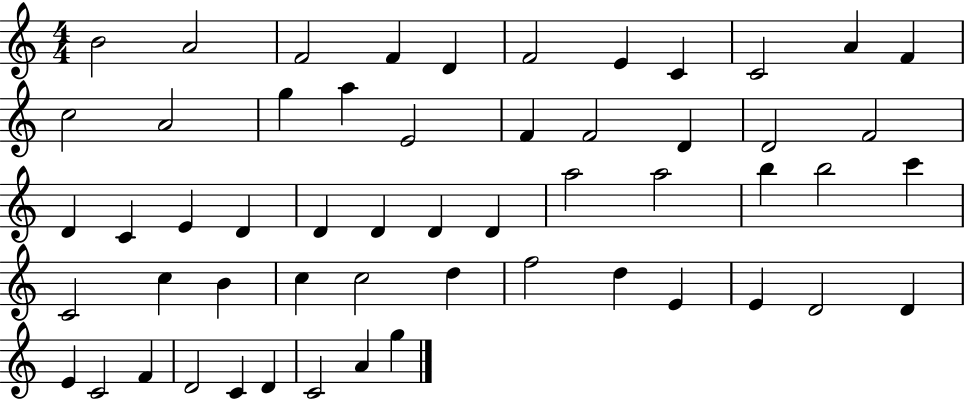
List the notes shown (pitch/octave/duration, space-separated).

B4/h A4/h F4/h F4/q D4/q F4/h E4/q C4/q C4/h A4/q F4/q C5/h A4/h G5/q A5/q E4/h F4/q F4/h D4/q D4/h F4/h D4/q C4/q E4/q D4/q D4/q D4/q D4/q D4/q A5/h A5/h B5/q B5/h C6/q C4/h C5/q B4/q C5/q C5/h D5/q F5/h D5/q E4/q E4/q D4/h D4/q E4/q C4/h F4/q D4/h C4/q D4/q C4/h A4/q G5/q